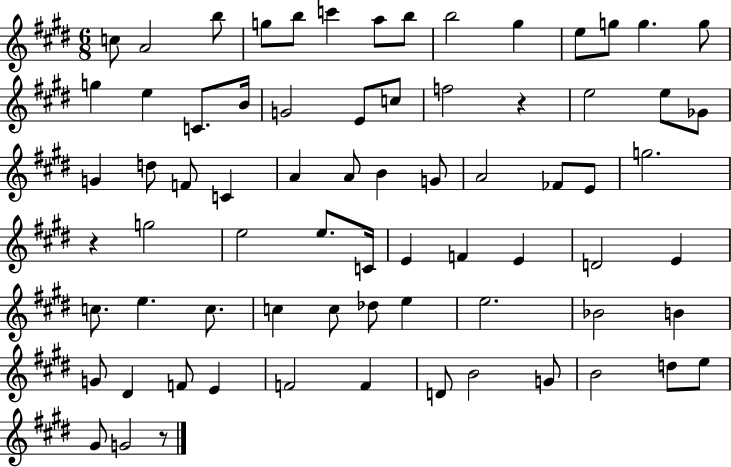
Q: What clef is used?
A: treble